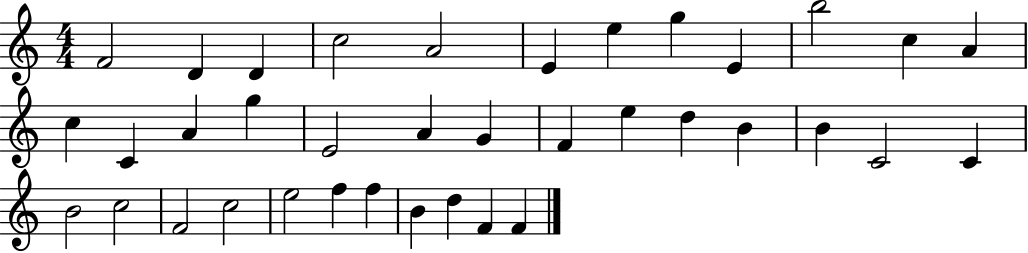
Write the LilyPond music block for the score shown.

{
  \clef treble
  \numericTimeSignature
  \time 4/4
  \key c \major
  f'2 d'4 d'4 | c''2 a'2 | e'4 e''4 g''4 e'4 | b''2 c''4 a'4 | \break c''4 c'4 a'4 g''4 | e'2 a'4 g'4 | f'4 e''4 d''4 b'4 | b'4 c'2 c'4 | \break b'2 c''2 | f'2 c''2 | e''2 f''4 f''4 | b'4 d''4 f'4 f'4 | \break \bar "|."
}